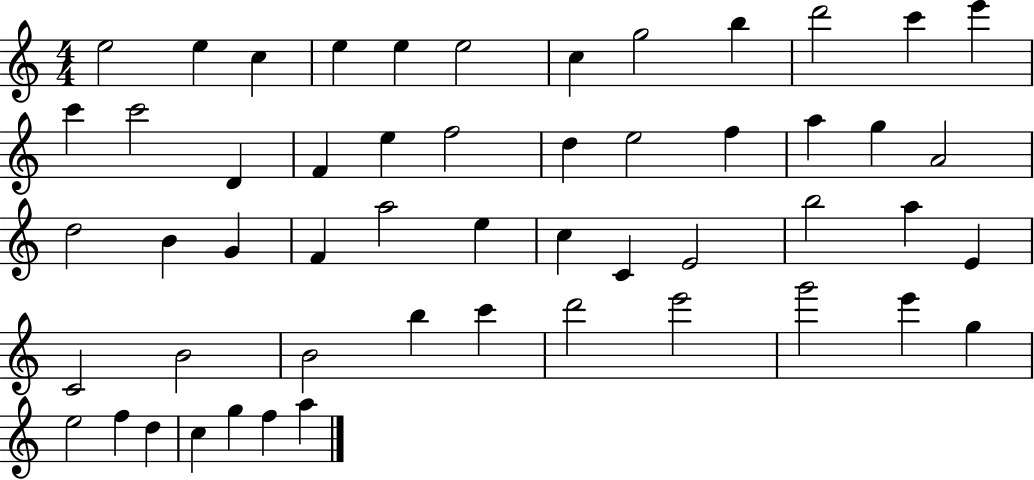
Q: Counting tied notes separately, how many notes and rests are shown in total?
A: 53